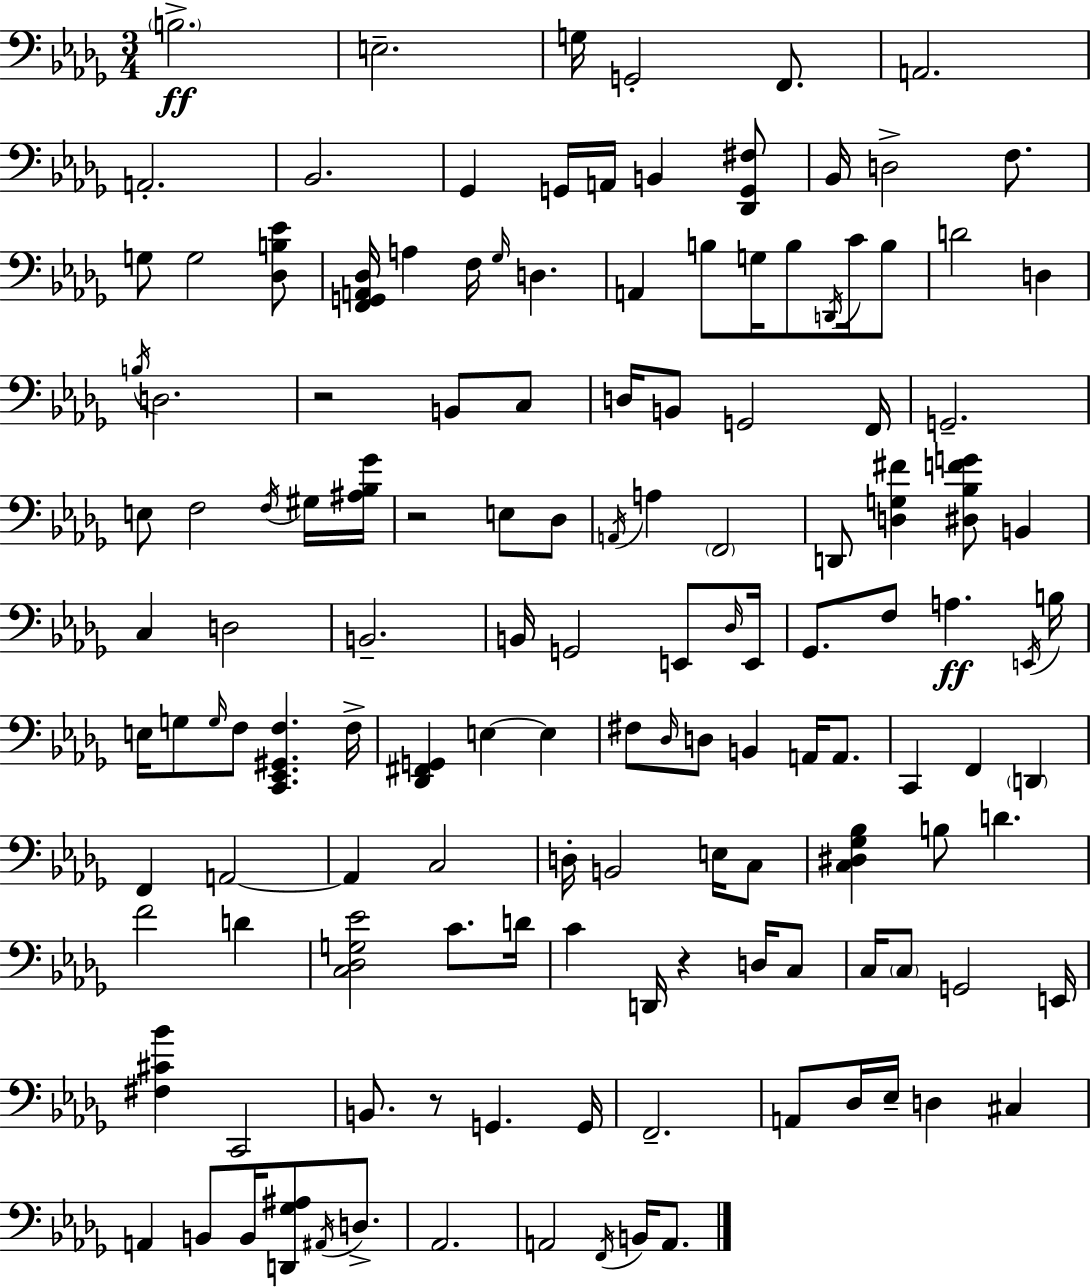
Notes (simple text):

B3/h. E3/h. G3/s G2/h F2/e. A2/h. A2/h. Bb2/h. Gb2/q G2/s A2/s B2/q [Db2,G2,F#3]/e Bb2/s D3/h F3/e. G3/e G3/h [Db3,B3,Eb4]/e [F2,G2,A2,Db3]/s A3/q F3/s {Gb3/s} D3/q. A2/q B3/e G3/s B3/e {D2/s} C4/s B3/e D4/h D3/q {B3/s} D3/h. R/h B2/e C3/e D3/s B2/e G2/h F2/s G2/h. E3/e F3/h {F3/s} G#3/s [A#3,Bb3,Gb4]/s R/h E3/e Db3/e {A2/s} A3/q F2/h D2/e [D3,G3,F#4]/q [D#3,Bb3,F4,G4]/e B2/q C3/q D3/h B2/h. B2/s G2/h E2/e {Db3/s} E2/s Gb2/e. F3/e A3/q. {E2/s} B3/s E3/s G3/e {G3/s} F3/e [C2,Eb2,G#2,F3]/q. F3/s [Db2,F#2,G2]/q E3/q E3/q F#3/e {Db3/s} D3/e B2/q A2/s A2/e. C2/q F2/q D2/q F2/q A2/h A2/q C3/h D3/s B2/h E3/s C3/e [C3,D#3,Gb3,Bb3]/q B3/e D4/q. F4/h D4/q [C3,Db3,G3,Eb4]/h C4/e. D4/s C4/q D2/s R/q D3/s C3/e C3/s C3/e G2/h E2/s [F#3,C#4,Bb4]/q C2/h B2/e. R/e G2/q. G2/s F2/h. A2/e Db3/s Eb3/s D3/q C#3/q A2/q B2/e B2/s [D2,Gb3,A#3]/e {A#2/s} D3/e. Ab2/h. A2/h {F2/s} B2/s A2/e.